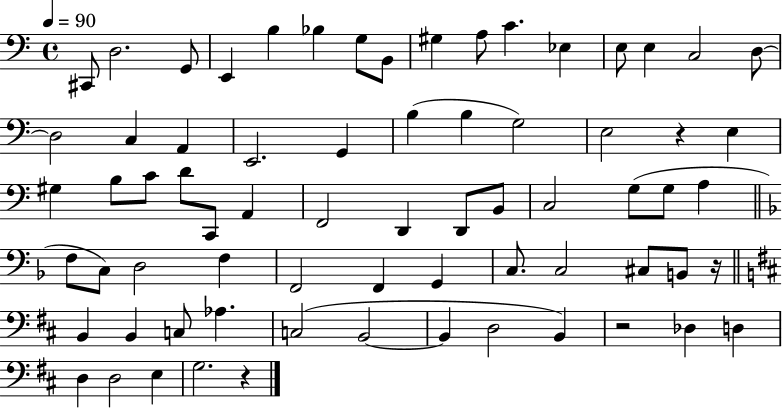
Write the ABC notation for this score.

X:1
T:
M:C
L:1/8
Q:1/4=90
K:C clef=bass
^C,, D,6 G,, | E,,2 B,2 _B,2 G, =B,, | ^G,2 A, C3 _E,2 | E, E,2 C,4 D,- |
D,4 C,2 A,,2 | E,,6 G,,2 | (B,2 B,2 G,4) | E,4 z2 E,2 |
^G,2 B, C D C,, A,,2 | F,,4 D,,2 D,, B,, | C,4 (G, G, A,2 ||
K:Dm clef=bass
F, C,) D,4 F,2 | F,,4 F,,2 G,,2 | C,3/2 C,4 ^C, =B,, z/2 ||
K:D clef=bass
B,,2 B,,2 =C, _A,3 | (=C,4 B,,4- | B,,2 D,4 B,,2) | z4 _D,2 =D,2 |
D,2 D,4 E,2 | G,6 z2 |]